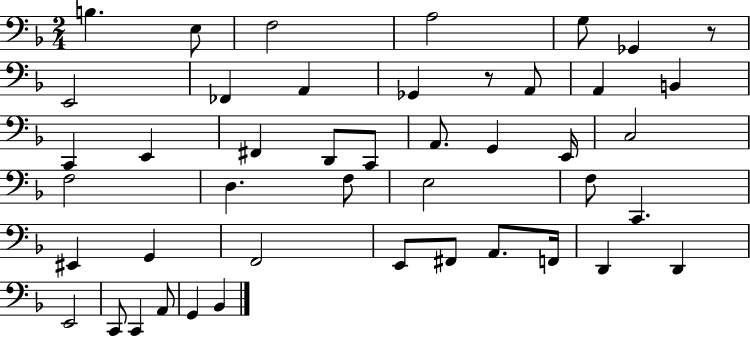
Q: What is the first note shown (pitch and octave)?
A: B3